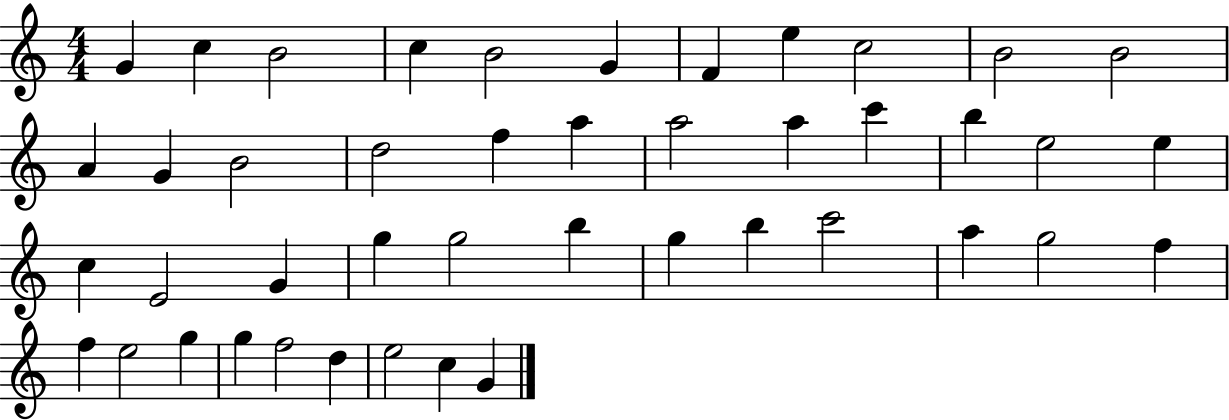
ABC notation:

X:1
T:
M:4/4
L:1/8
K:C
G2 c2 B4 | c2 B4 G2 | F2 e2 c4 | B4 B4 |
A2 G2 B4 | d4 f2 a2 | a4 a2 c'2 | b2 e4 e2 |
c2 E4 G2 | g2 g4 b2 | g2 b2 c'4 | a2 g4 f2 |
f2 e4 g2 | g2 f4 d2 | e4 c2 G2 |]